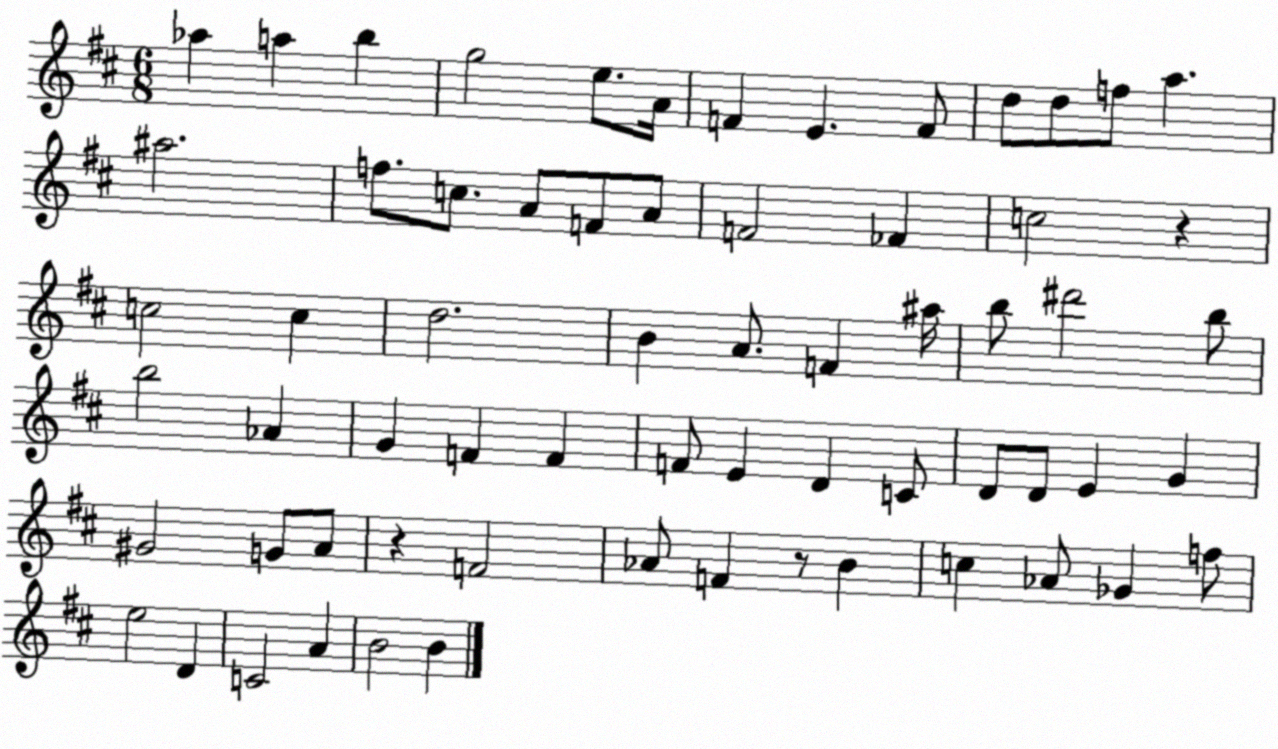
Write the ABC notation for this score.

X:1
T:
M:6/8
L:1/8
K:D
_a2 =a2 b2 | g4 e3/2 A/2 | =F2 E3 =F | d d =f a3 |
^a6 | =f3/2 =c3/2 A =F A | =F4 _F2 | =c4 z2 |
=c4 =c2 | d6 | B2 A3/2 =F2 ^a/2 | b ^d'4 b |
b4 _A2 | G2 =F2 =F2 | =F E2 D2 =C | D D E2 G2 |
^G4 =G A | z2 =F4 | _A =F2 z B2 | =c2 _A _G2 =f |
e4 D2 | =C4 A2 | B4 B2 |]